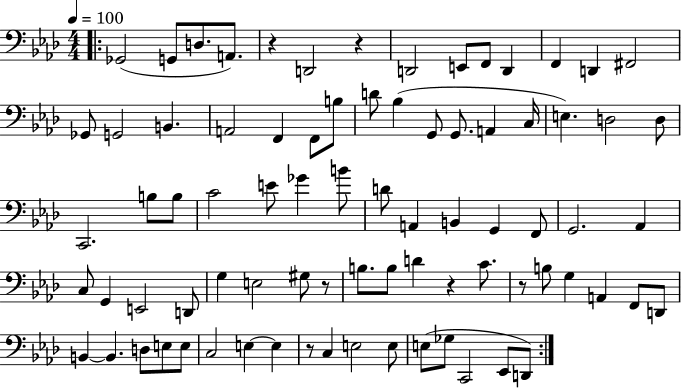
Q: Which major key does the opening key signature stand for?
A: Ab major